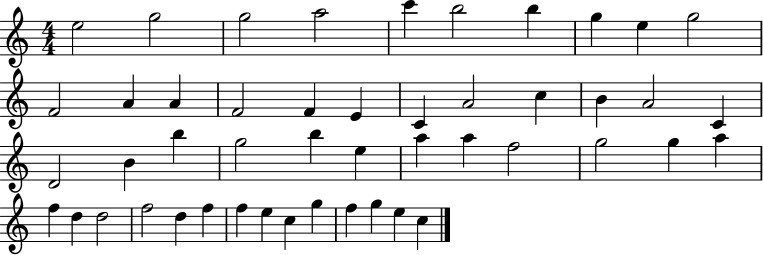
E5/h G5/h G5/h A5/h C6/q B5/h B5/q G5/q E5/q G5/h F4/h A4/q A4/q F4/h F4/q E4/q C4/q A4/h C5/q B4/q A4/h C4/q D4/h B4/q B5/q G5/h B5/q E5/q A5/q A5/q F5/h G5/h G5/q A5/q F5/q D5/q D5/h F5/h D5/q F5/q F5/q E5/q C5/q G5/q F5/q G5/q E5/q C5/q